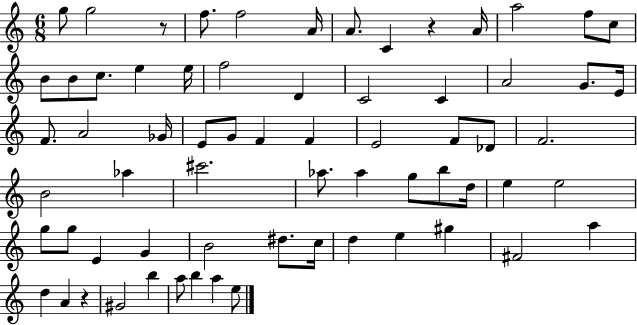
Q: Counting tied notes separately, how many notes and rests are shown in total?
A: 67